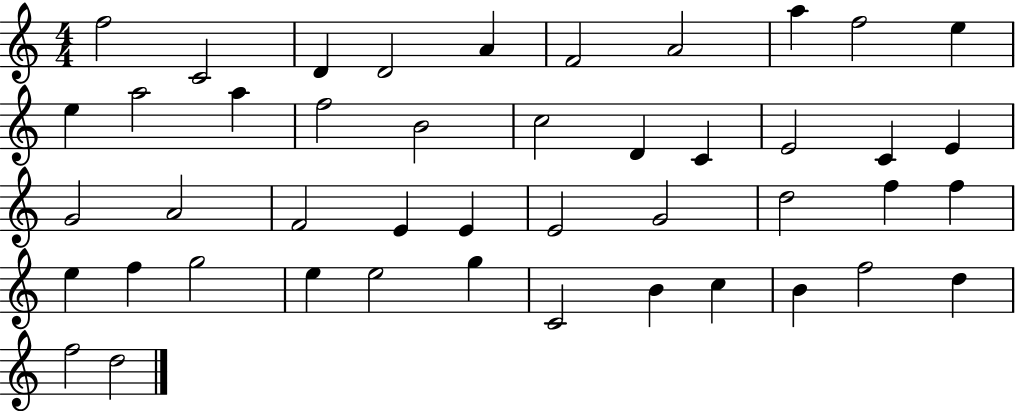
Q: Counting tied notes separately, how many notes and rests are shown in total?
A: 45